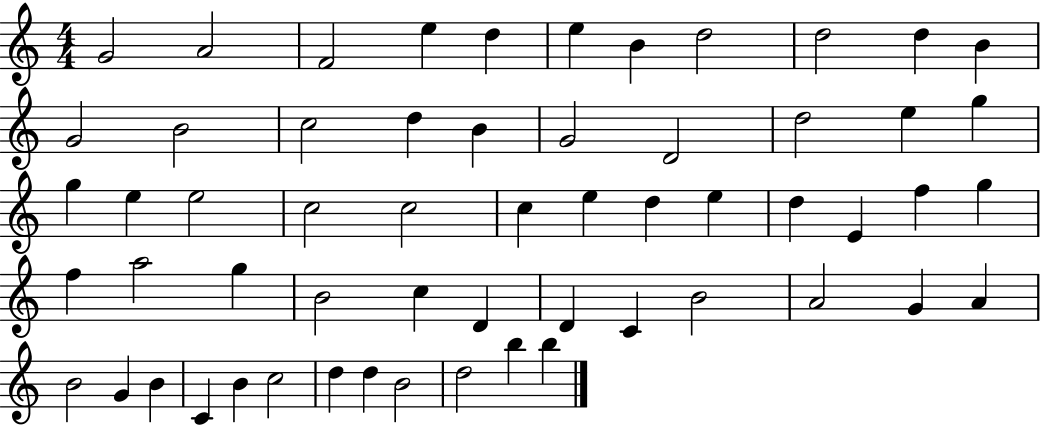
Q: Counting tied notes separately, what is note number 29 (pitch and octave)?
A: D5